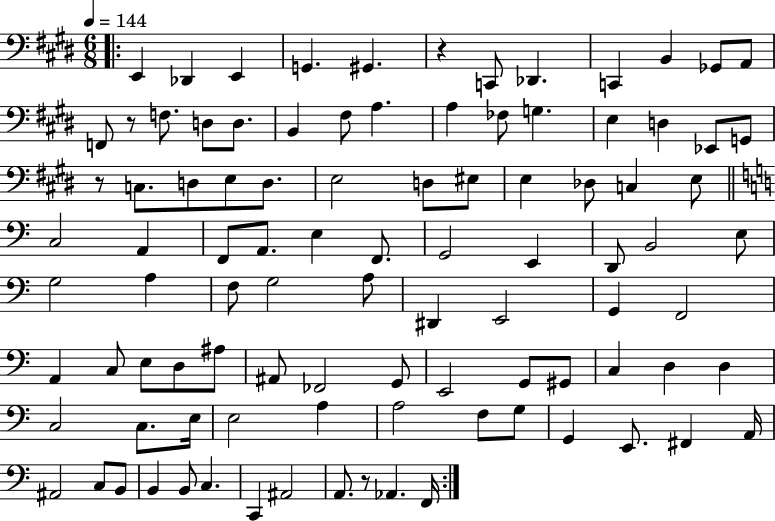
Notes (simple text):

E2/q Db2/q E2/q G2/q. G#2/q. R/q C2/e Db2/q. C2/q B2/q Gb2/e A2/e F2/e R/e F3/e. D3/e D3/e. B2/q F#3/e A3/q. A3/q Fb3/e G3/q. E3/q D3/q Eb2/e G2/e R/e C3/e. D3/e E3/e D3/e. E3/h D3/e E#3/e E3/q Db3/e C3/q E3/e C3/h A2/q F2/e A2/e. E3/q F2/e. G2/h E2/q D2/e B2/h E3/e G3/h A3/q F3/e G3/h A3/e D#2/q E2/h G2/q F2/h A2/q C3/e E3/e D3/e A#3/e A#2/e Fb2/h G2/e E2/h G2/e G#2/e C3/q D3/q D3/q C3/h C3/e. E3/s E3/h A3/q A3/h F3/e G3/e G2/q E2/e. F#2/q A2/s A#2/h C3/e B2/e B2/q B2/e C3/q. C2/q A#2/h A2/e. R/e Ab2/q. F2/s